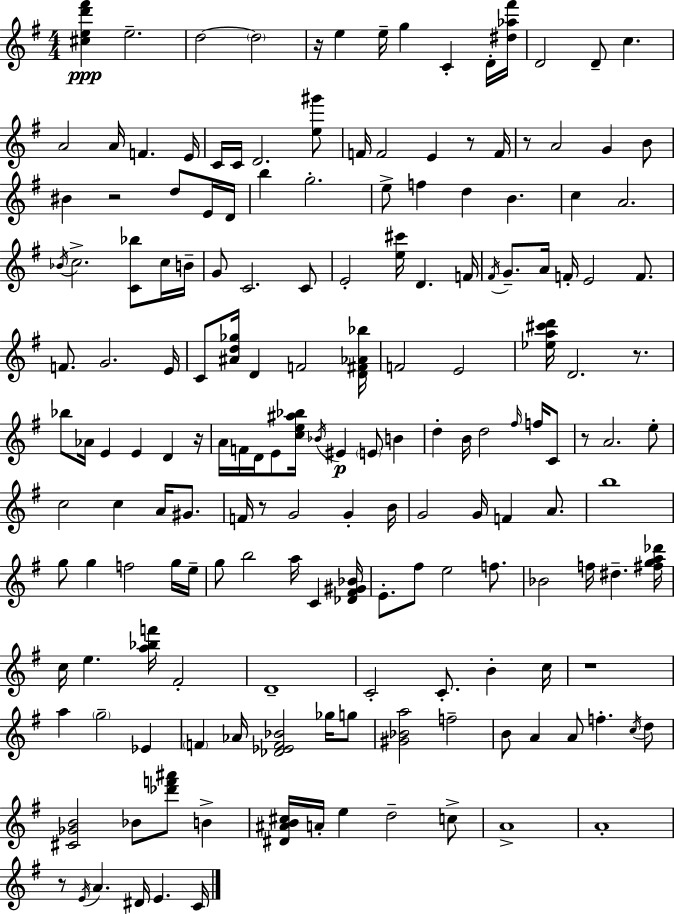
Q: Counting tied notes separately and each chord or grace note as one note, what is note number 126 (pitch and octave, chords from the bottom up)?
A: [A5,Bb5,F6]